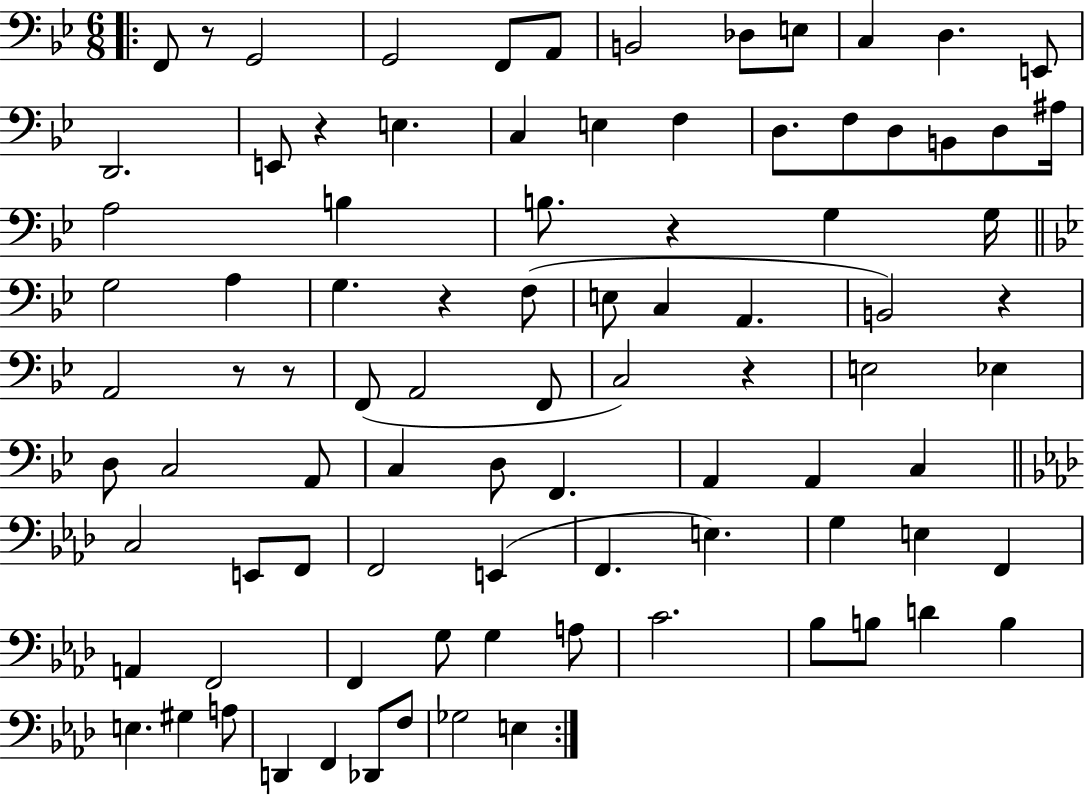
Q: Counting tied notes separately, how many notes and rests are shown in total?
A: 90